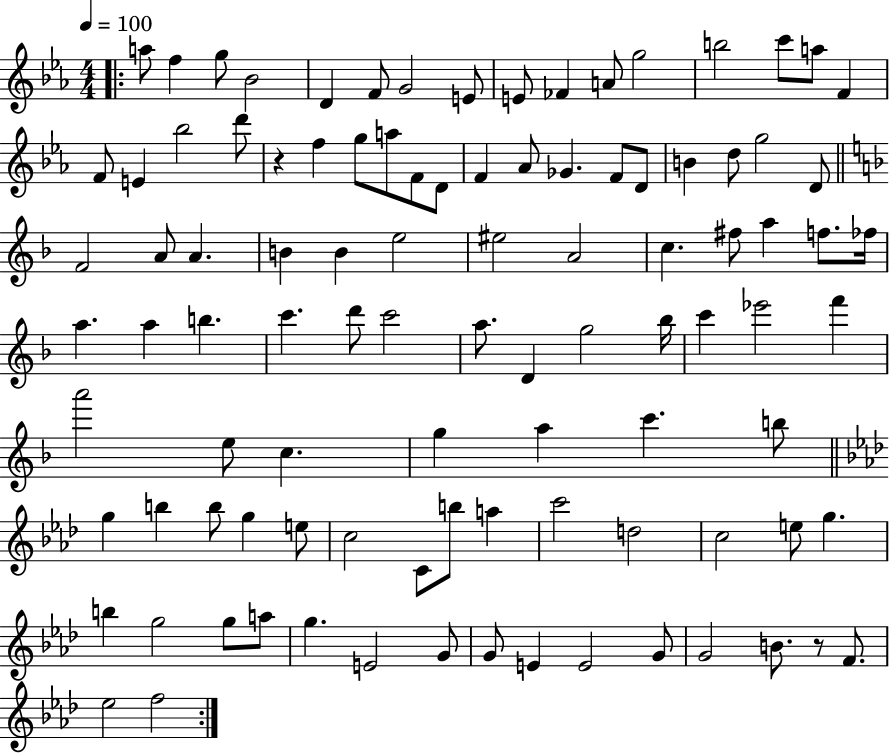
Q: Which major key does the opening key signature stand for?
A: Eb major